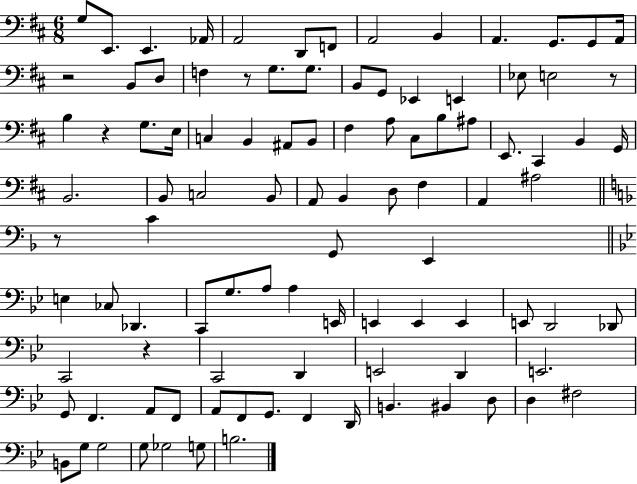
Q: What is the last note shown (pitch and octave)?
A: B3